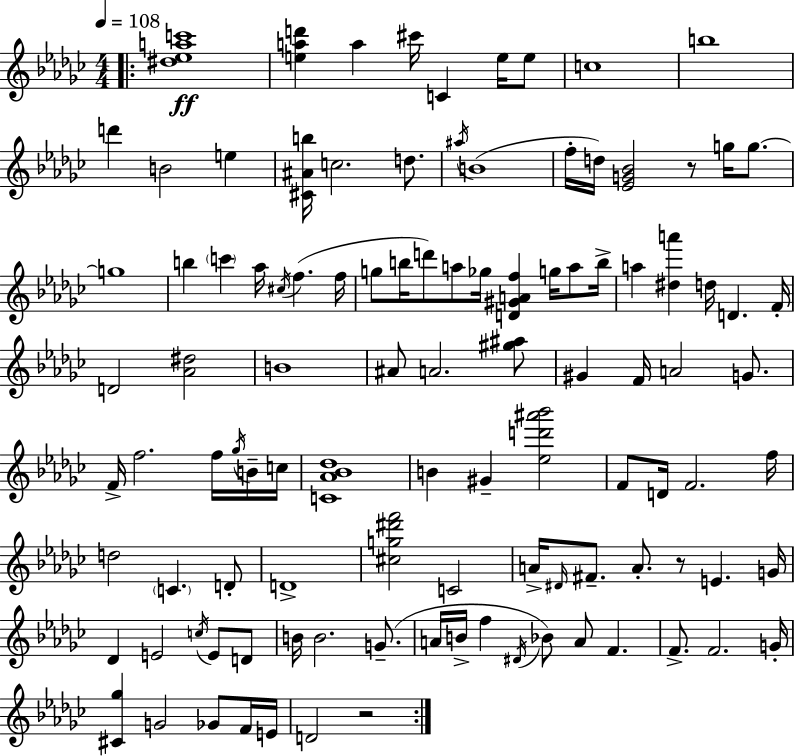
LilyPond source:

{
  \clef treble
  \numericTimeSignature
  \time 4/4
  \key ees \minor
  \tempo 4 = 108
  \repeat volta 2 { \bar ".|:" <dis'' ees'' a'' c'''>1\ff | <e'' a'' d'''>4 a''4 cis'''16 c'4 e''16 e''8 | c''1 | b''1 | \break d'''4 b'2 e''4 | <cis' ais' b''>16 c''2. d''8. | \acciaccatura { ais''16 } b'1( | f''16-. d''16) <ees' g' bes'>2 r8 g''16 g''8.~ | \break g''1 | b''4 \parenthesize c'''4 aes''16 \acciaccatura { cis''16 } f''4.( f''16 | g''8 b''16 d'''8) a''8 ges''16 <d' gis' a' f''>4 g''16 a''8 b''16-> | a''4 <dis'' a'''>4 d''16 d'4. f'16-. | \break d'2 <aes' dis''>2 | b'1 | ais'8 a'2. <gis'' ais''>8 | gis'4 f'16 a'2 g'8. | \break f'16-> f''2. f''16 \acciaccatura { ges''16 } b'16-- c''16 | <c' aes' bes' des''>1 | b'4 gis'4-- <ees'' d''' ais''' bes'''>2 | f'8 d'16 f'2. f''16 | \break d''2 \parenthesize c'4. d'8-. | d'1-> | <cis'' g'' dis''' f'''>2 c'2 | a'16-> \grace { dis'16 } fis'8.-- a'8.-. r8 e'4. g'16 | \break des'4 e'2 \acciaccatura { c''16 } e'8 d'8 | b'16 b'2. g'8.--( | a'16 b'16-> f''4 \acciaccatura { dis'16 }) bes'8 a'8 f'4. | f'8.-> f'2. g'16-. | \break <cis' ges''>4 g'2 ges'8 f'16 e'16 | d'2 r2 | }
}